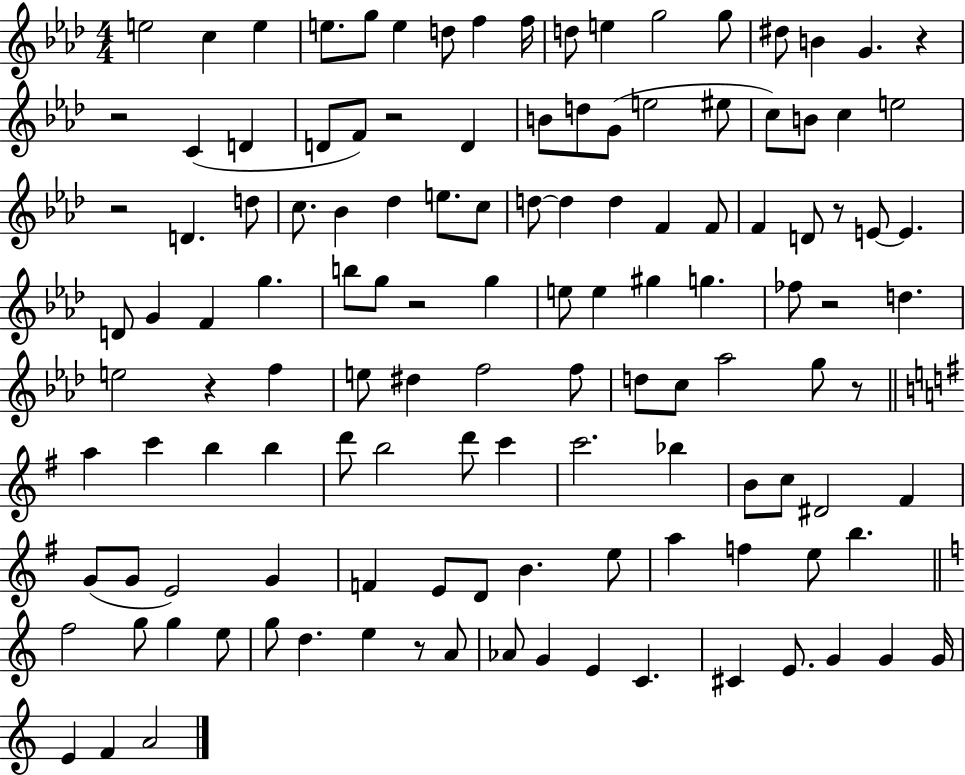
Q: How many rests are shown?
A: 10